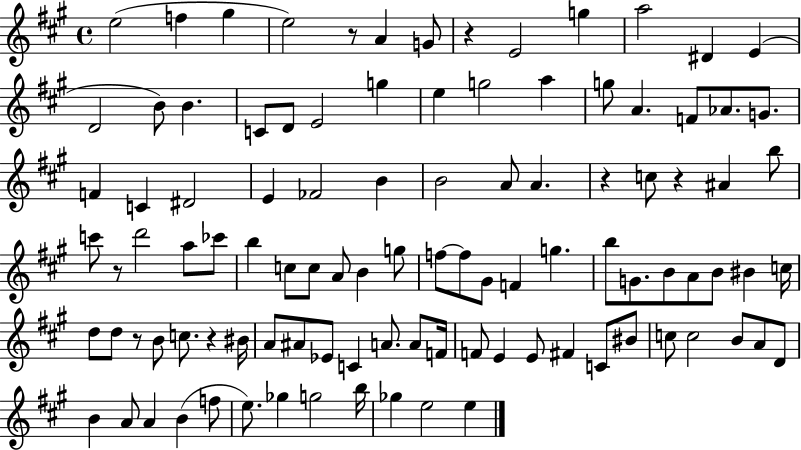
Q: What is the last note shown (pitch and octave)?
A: E5